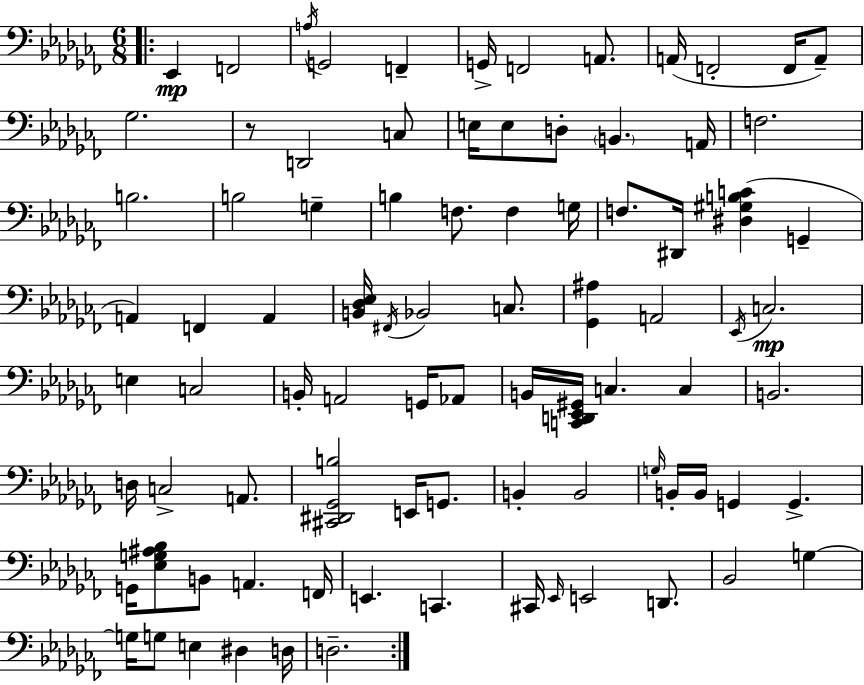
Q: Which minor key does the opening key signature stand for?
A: Ab minor